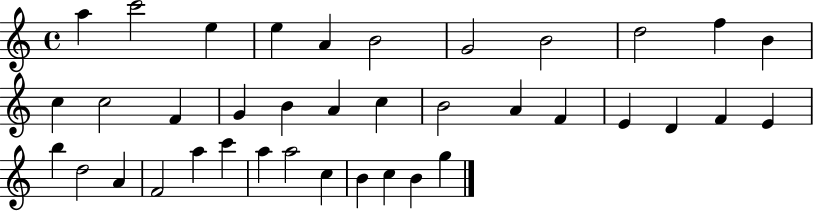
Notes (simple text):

A5/q C6/h E5/q E5/q A4/q B4/h G4/h B4/h D5/h F5/q B4/q C5/q C5/h F4/q G4/q B4/q A4/q C5/q B4/h A4/q F4/q E4/q D4/q F4/q E4/q B5/q D5/h A4/q F4/h A5/q C6/q A5/q A5/h C5/q B4/q C5/q B4/q G5/q